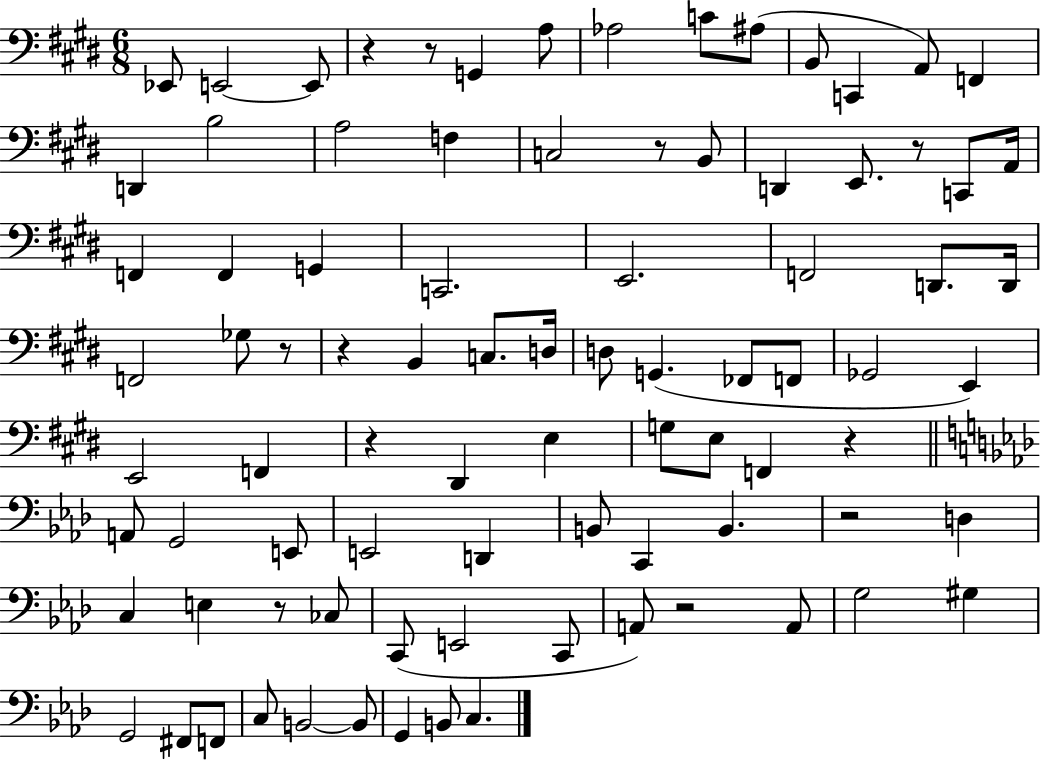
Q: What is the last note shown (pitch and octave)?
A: C3